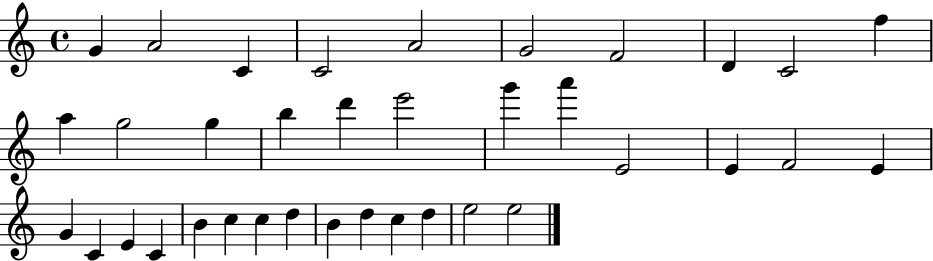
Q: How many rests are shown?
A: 0